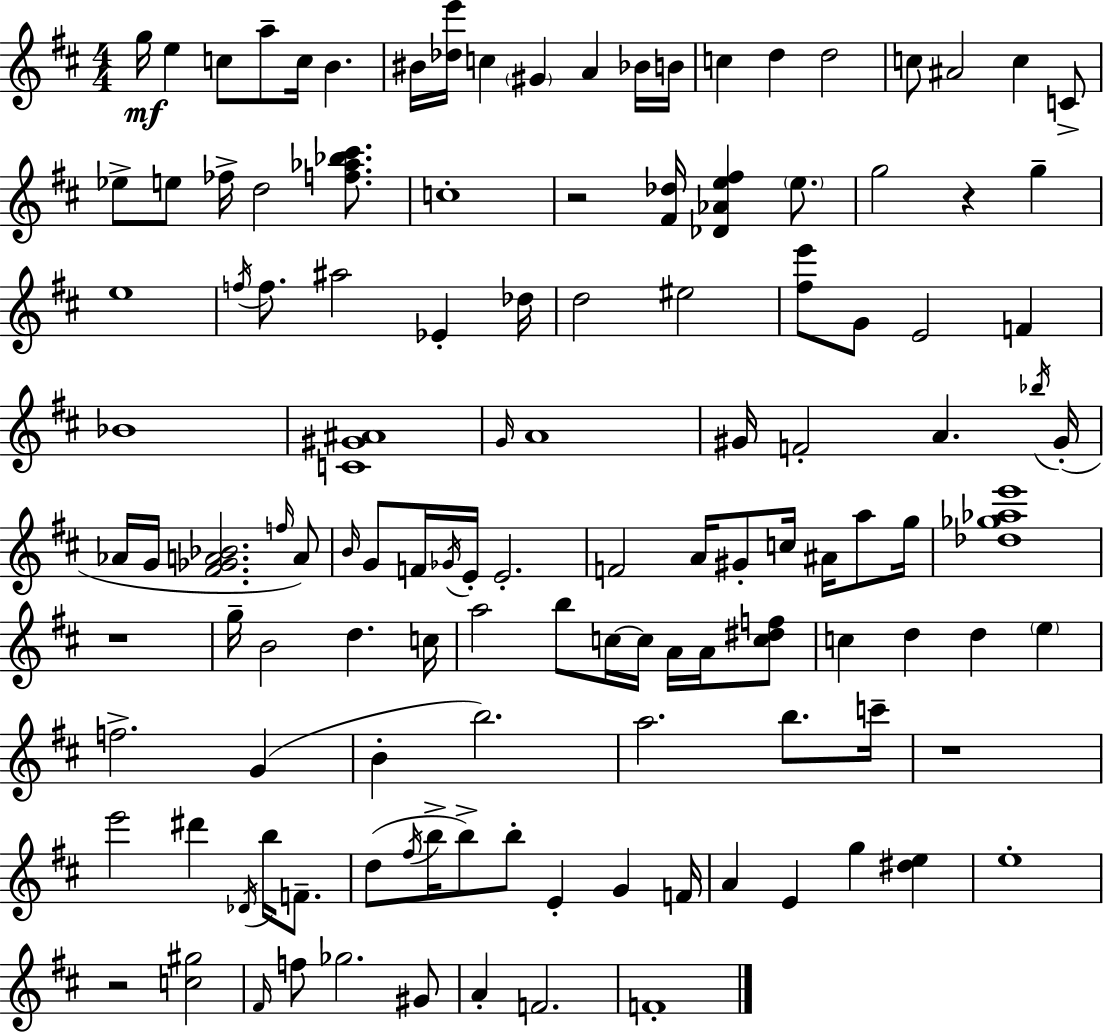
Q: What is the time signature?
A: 4/4